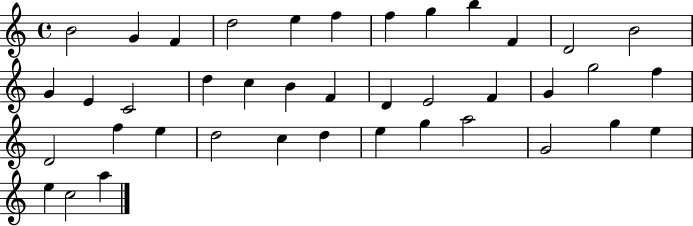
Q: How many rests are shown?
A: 0